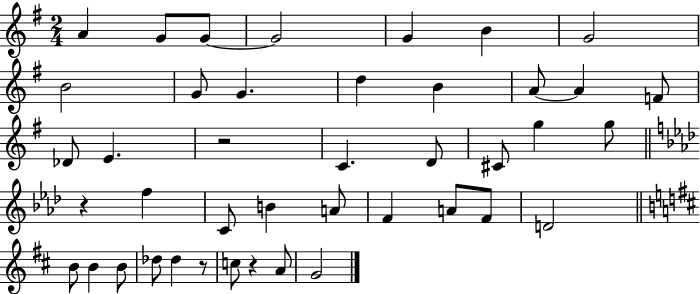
{
  \clef treble
  \numericTimeSignature
  \time 2/4
  \key g \major
  a'4 g'8 g'8~ | g'2 | g'4 b'4 | g'2 | \break b'2 | g'8 g'4. | d''4 b'4 | a'8~ a'4 f'8 | \break des'8 e'4. | r2 | c'4. d'8 | cis'8 g''4 g''8 | \break \bar "||" \break \key f \minor r4 f''4 | c'8 b'4 a'8 | f'4 a'8 f'8 | d'2 | \break \bar "||" \break \key d \major b'8 b'4 b'8 | des''8 des''4 r8 | c''8 r4 a'8 | g'2 | \break \bar "|."
}